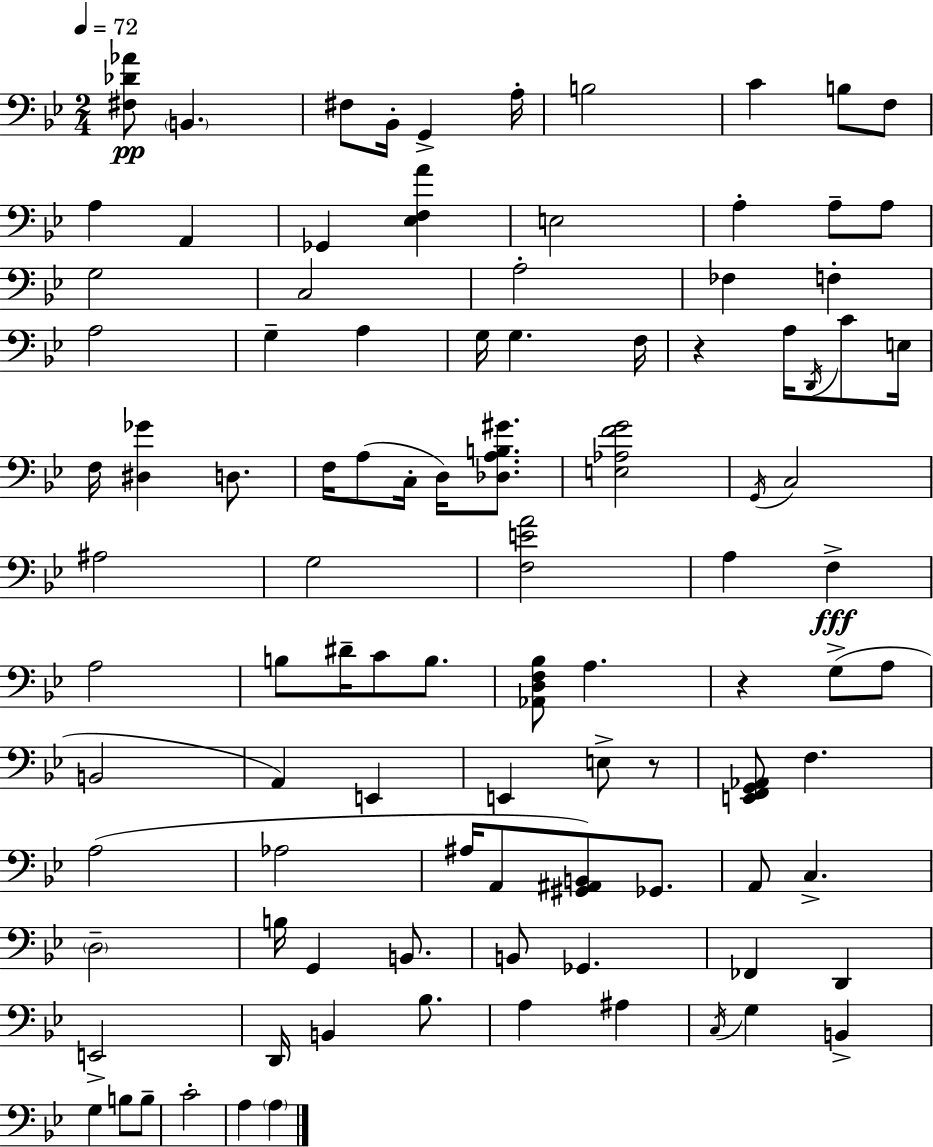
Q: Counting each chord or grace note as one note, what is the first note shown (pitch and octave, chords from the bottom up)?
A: [F#3,Db4,Ab4]